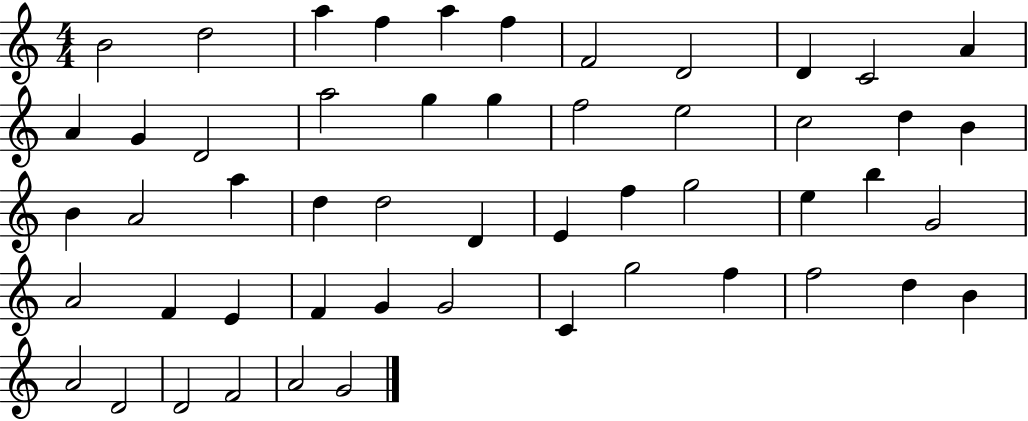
{
  \clef treble
  \numericTimeSignature
  \time 4/4
  \key c \major
  b'2 d''2 | a''4 f''4 a''4 f''4 | f'2 d'2 | d'4 c'2 a'4 | \break a'4 g'4 d'2 | a''2 g''4 g''4 | f''2 e''2 | c''2 d''4 b'4 | \break b'4 a'2 a''4 | d''4 d''2 d'4 | e'4 f''4 g''2 | e''4 b''4 g'2 | \break a'2 f'4 e'4 | f'4 g'4 g'2 | c'4 g''2 f''4 | f''2 d''4 b'4 | \break a'2 d'2 | d'2 f'2 | a'2 g'2 | \bar "|."
}